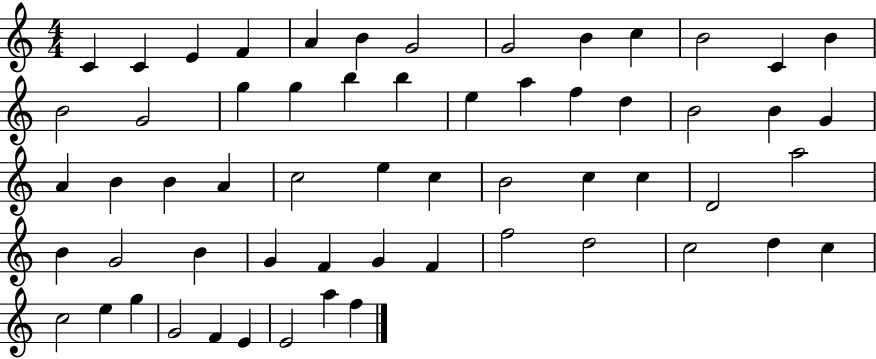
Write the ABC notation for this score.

X:1
T:
M:4/4
L:1/8
K:C
C2 C2 E2 F2 | A2 B2 G4 | G4 B2 c2 | B4 C2 B2 |
B4 G4 | g2 g2 b2 b2 | e2 a2 f2 d2 | B4 B2 G2 |
A2 B2 B2 A2 | c4 e2 c2 | B4 c2 c2 | D4 a4 |
B2 G4 B2 | G2 F2 G2 F2 | f4 d4 | c4 d2 c2 |
c4 e2 g2 | G4 F2 E2 | E4 a2 f2 |]